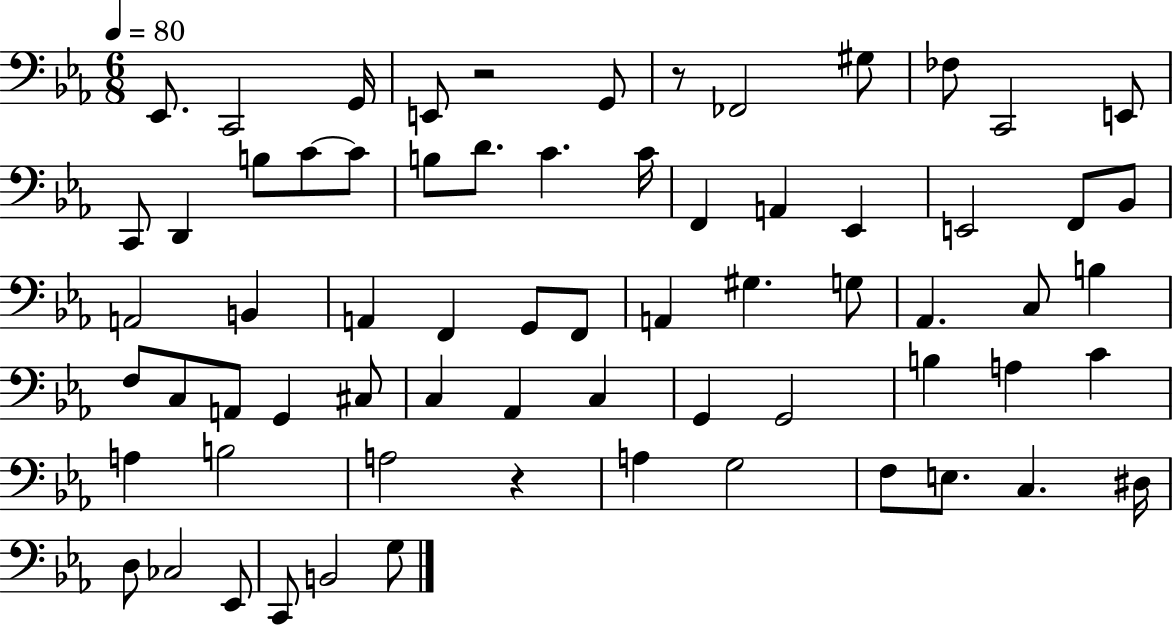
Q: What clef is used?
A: bass